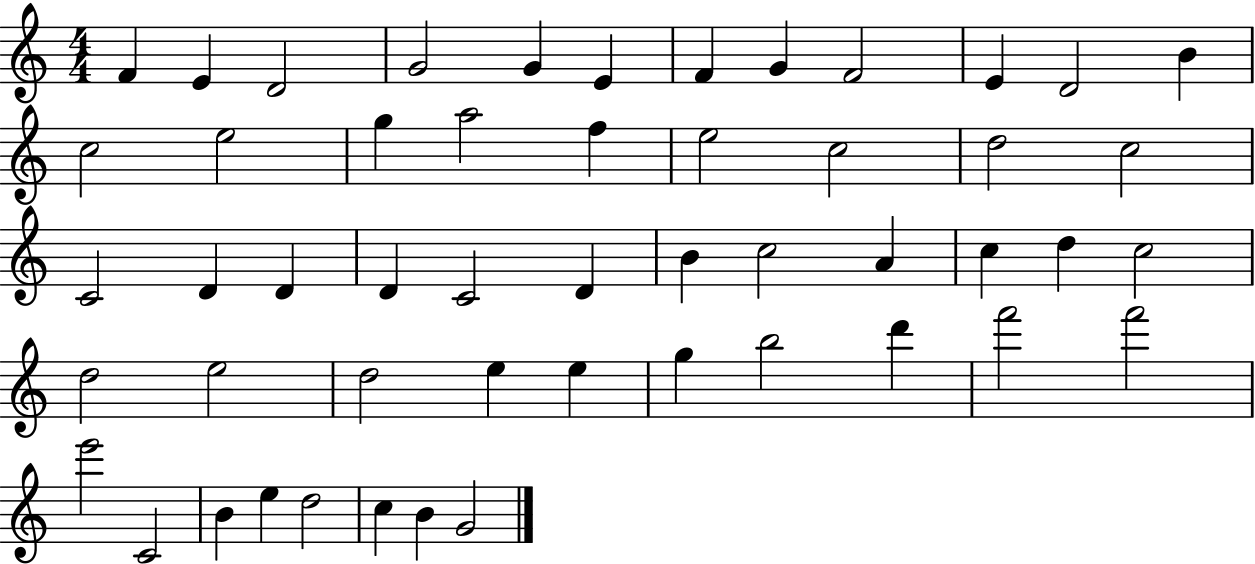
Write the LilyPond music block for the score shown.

{
  \clef treble
  \numericTimeSignature
  \time 4/4
  \key c \major
  f'4 e'4 d'2 | g'2 g'4 e'4 | f'4 g'4 f'2 | e'4 d'2 b'4 | \break c''2 e''2 | g''4 a''2 f''4 | e''2 c''2 | d''2 c''2 | \break c'2 d'4 d'4 | d'4 c'2 d'4 | b'4 c''2 a'4 | c''4 d''4 c''2 | \break d''2 e''2 | d''2 e''4 e''4 | g''4 b''2 d'''4 | f'''2 f'''2 | \break e'''2 c'2 | b'4 e''4 d''2 | c''4 b'4 g'2 | \bar "|."
}